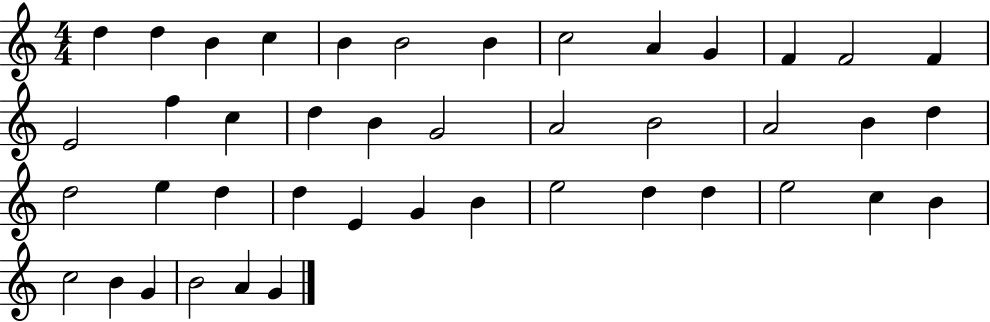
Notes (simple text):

D5/q D5/q B4/q C5/q B4/q B4/h B4/q C5/h A4/q G4/q F4/q F4/h F4/q E4/h F5/q C5/q D5/q B4/q G4/h A4/h B4/h A4/h B4/q D5/q D5/h E5/q D5/q D5/q E4/q G4/q B4/q E5/h D5/q D5/q E5/h C5/q B4/q C5/h B4/q G4/q B4/h A4/q G4/q